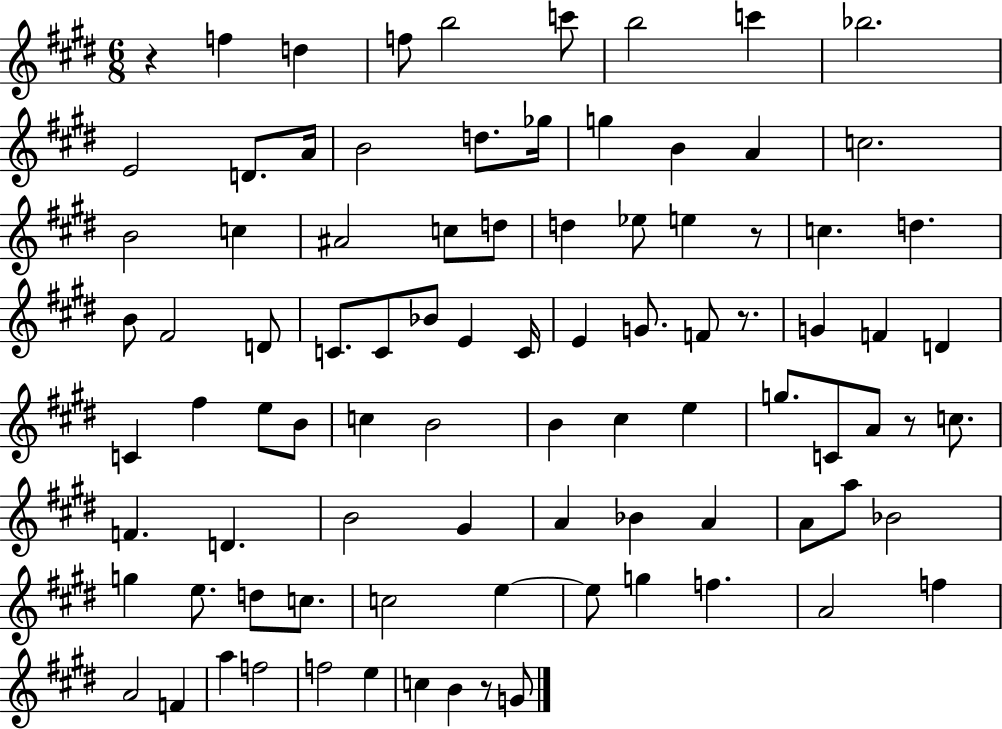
X:1
T:
M:6/8
L:1/8
K:E
z2 =f2 =d2 | =f b4 =c' | b4 =c'2 | _b6 |
E4 =D3/2 A/2 | B4 =d3/2 _g/2 | =g2 B2 A2 | =c6 |
B4 =c2 | ^A4 =c =d | =d2 _e =e2 z | =c3 =d3 |
B F4 =D | =C3/2 =C _B E2 =C/2 | E2 =G3/2 =F z3/2 | =G2 =F2 =D2 |
=C2 f2 e B | =c2 B4 | B2 c2 e2 | =g3/2 =C A z =c3/2 |
=F3 =D3 | B4 G2 | A2 _B2 A2 | A a _B4 |
=g2 e3/2 =d =c3/2 | =c4 e2- | e =g2 =f3 | A4 =f2 |
A4 =F2 | a2 =f4 | =f4 e2 | =c2 B2 z =G |]